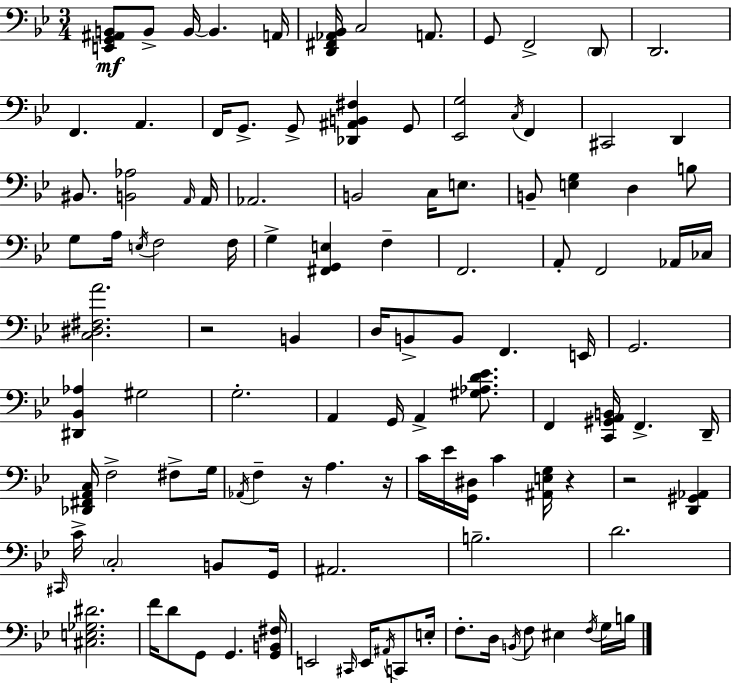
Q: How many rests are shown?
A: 5